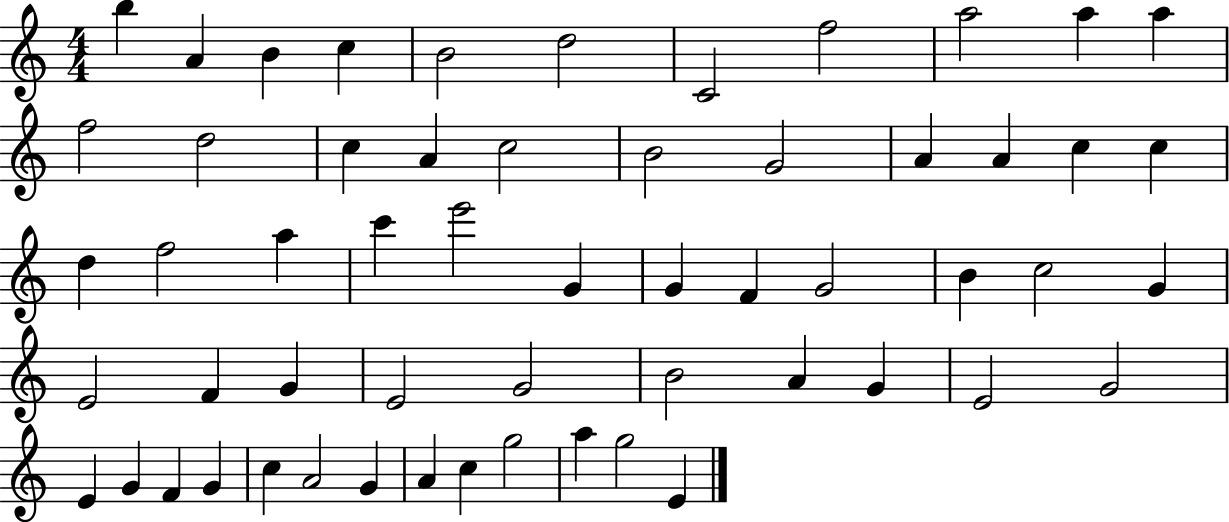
{
  \clef treble
  \numericTimeSignature
  \time 4/4
  \key c \major
  b''4 a'4 b'4 c''4 | b'2 d''2 | c'2 f''2 | a''2 a''4 a''4 | \break f''2 d''2 | c''4 a'4 c''2 | b'2 g'2 | a'4 a'4 c''4 c''4 | \break d''4 f''2 a''4 | c'''4 e'''2 g'4 | g'4 f'4 g'2 | b'4 c''2 g'4 | \break e'2 f'4 g'4 | e'2 g'2 | b'2 a'4 g'4 | e'2 g'2 | \break e'4 g'4 f'4 g'4 | c''4 a'2 g'4 | a'4 c''4 g''2 | a''4 g''2 e'4 | \break \bar "|."
}